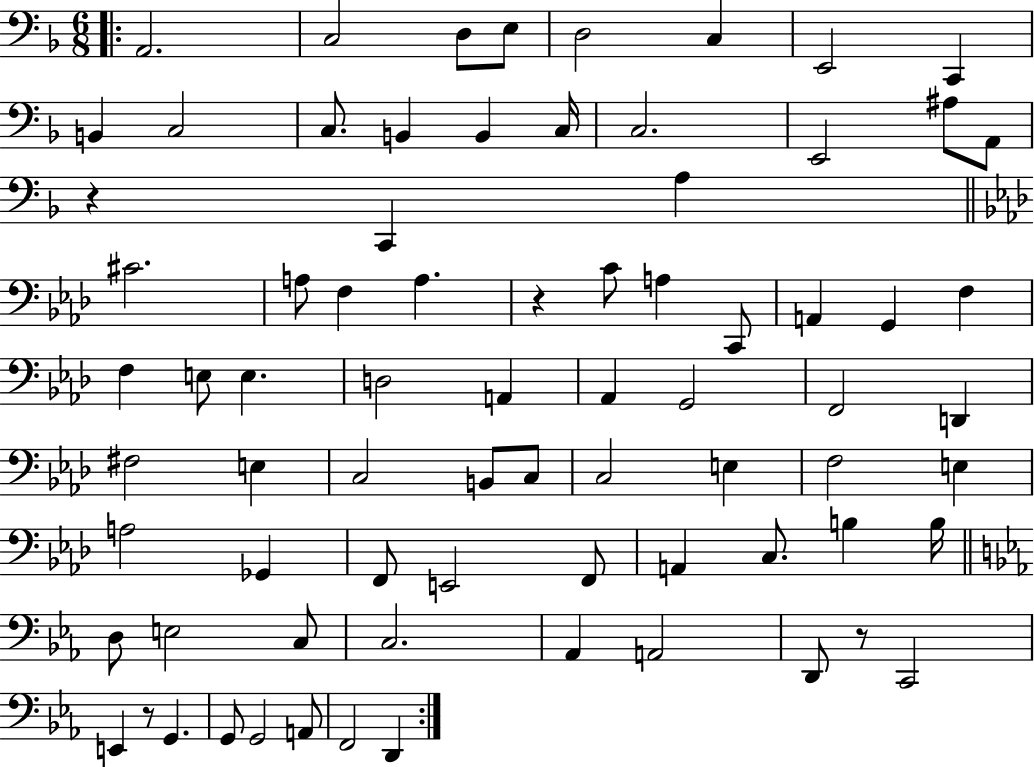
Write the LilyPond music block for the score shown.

{
  \clef bass
  \numericTimeSignature
  \time 6/8
  \key f \major
  \repeat volta 2 { \bar ".|:" a,2. | c2 d8 e8 | d2 c4 | e,2 c,4 | \break b,4 c2 | c8. b,4 b,4 c16 | c2. | e,2 ais8 a,8 | \break r4 c,4 a4 | \bar "||" \break \key aes \major cis'2. | a8 f4 a4. | r4 c'8 a4 c,8 | a,4 g,4 f4 | \break f4 e8 e4. | d2 a,4 | aes,4 g,2 | f,2 d,4 | \break fis2 e4 | c2 b,8 c8 | c2 e4 | f2 e4 | \break a2 ges,4 | f,8 e,2 f,8 | a,4 c8. b4 b16 | \bar "||" \break \key ees \major d8 e2 c8 | c2. | aes,4 a,2 | d,8 r8 c,2 | \break e,4 r8 g,4. | g,8 g,2 a,8 | f,2 d,4 | }
}